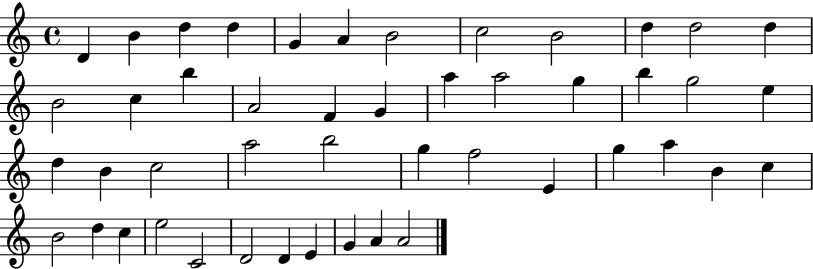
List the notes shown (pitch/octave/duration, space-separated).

D4/q B4/q D5/q D5/q G4/q A4/q B4/h C5/h B4/h D5/q D5/h D5/q B4/h C5/q B5/q A4/h F4/q G4/q A5/q A5/h G5/q B5/q G5/h E5/q D5/q B4/q C5/h A5/h B5/h G5/q F5/h E4/q G5/q A5/q B4/q C5/q B4/h D5/q C5/q E5/h C4/h D4/h D4/q E4/q G4/q A4/q A4/h